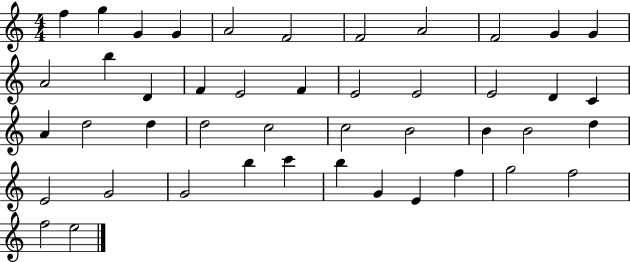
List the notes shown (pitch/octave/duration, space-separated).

F5/q G5/q G4/q G4/q A4/h F4/h F4/h A4/h F4/h G4/q G4/q A4/h B5/q D4/q F4/q E4/h F4/q E4/h E4/h E4/h D4/q C4/q A4/q D5/h D5/q D5/h C5/h C5/h B4/h B4/q B4/h D5/q E4/h G4/h G4/h B5/q C6/q B5/q G4/q E4/q F5/q G5/h F5/h F5/h E5/h